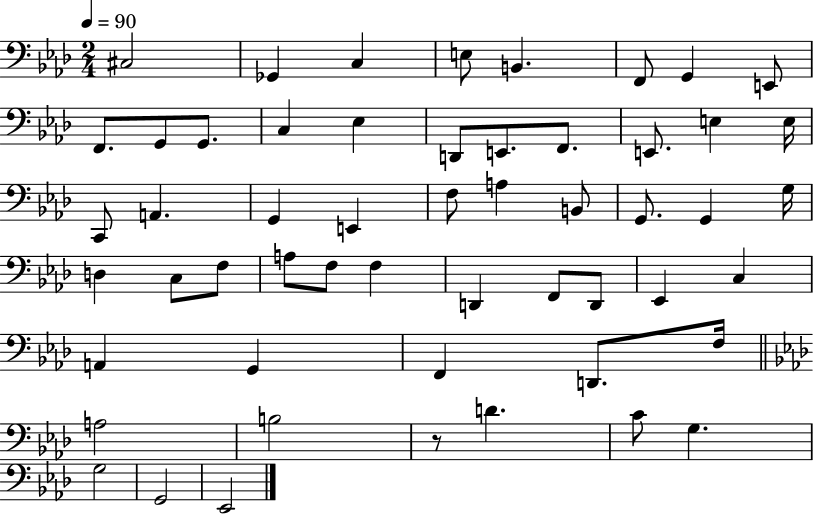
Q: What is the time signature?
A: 2/4